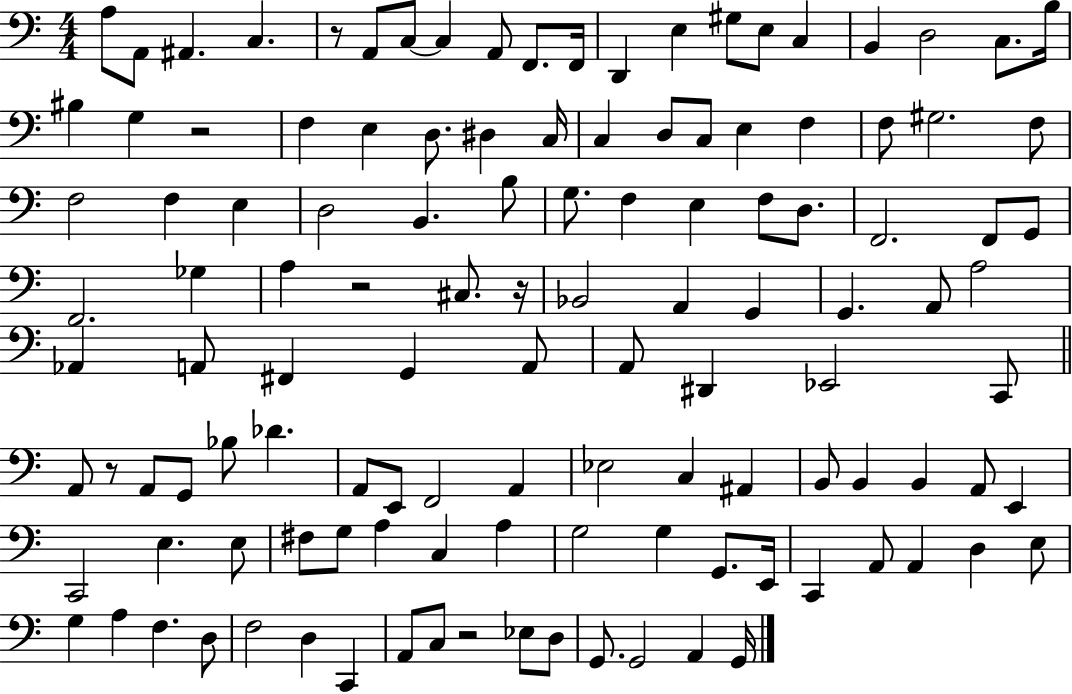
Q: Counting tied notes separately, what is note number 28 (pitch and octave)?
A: D3